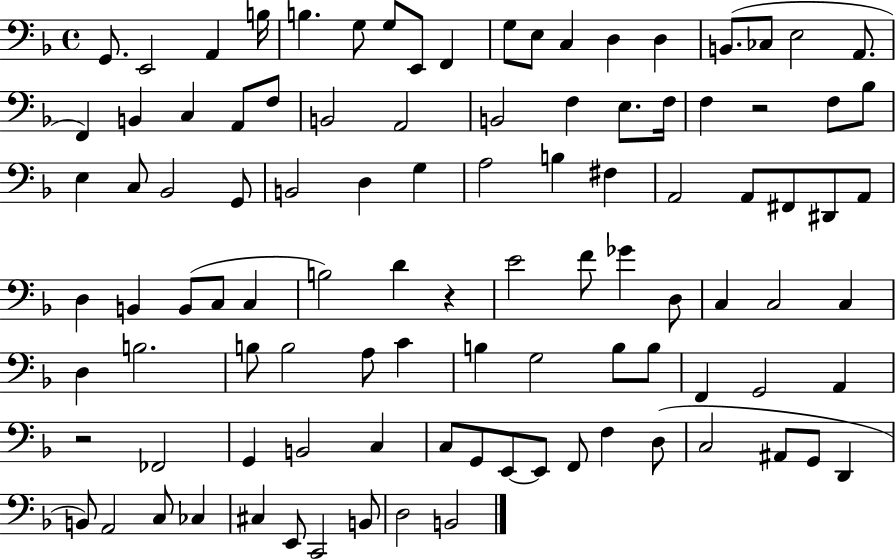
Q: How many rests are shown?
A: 3